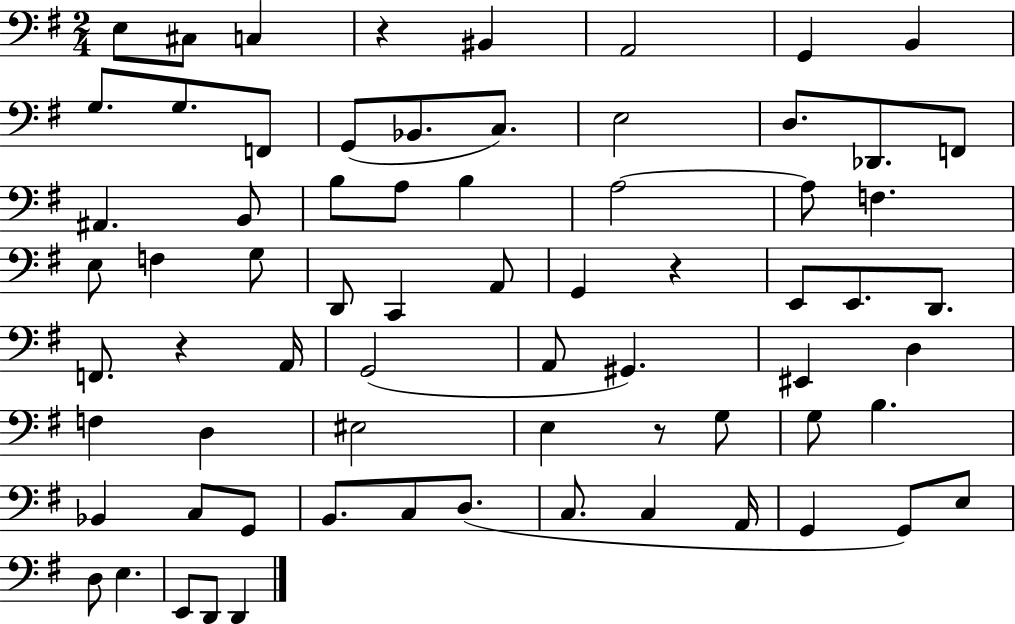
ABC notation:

X:1
T:
M:2/4
L:1/8
K:G clef=bass
E, ^C, =C,2 | z2 ^B,,2 | A,,4 | G,,2 B,,2 |
G,3/2 G,3/2 =F,, | (G,, _B,,3/2 C,3/2) | E,4 | D,3/2 _D,,3/2 =F,, |
^A,,3 B,, | B, A, B,2 | A,4- | A, =F,3 |
E, =F,2 G, | D,, C,,2 A,, | G,,2 z2 | E,, E,,3/2 D,,3/2 |
=F,,3/2 z2 A,,/2 | (G,,4 | A,, ^G,,3) | ^E,,2 D,2 |
=F,2 D,2 | ^E,4 | E,2 z G, | G, B,3 |
_B,,2 C, G,, | B,,3/2 C, (D,3/2 | C,3/2 C,2 A,,/2 | G,,2 G,,) E, |
D, E,3 | E,, D,, D,,2 |]